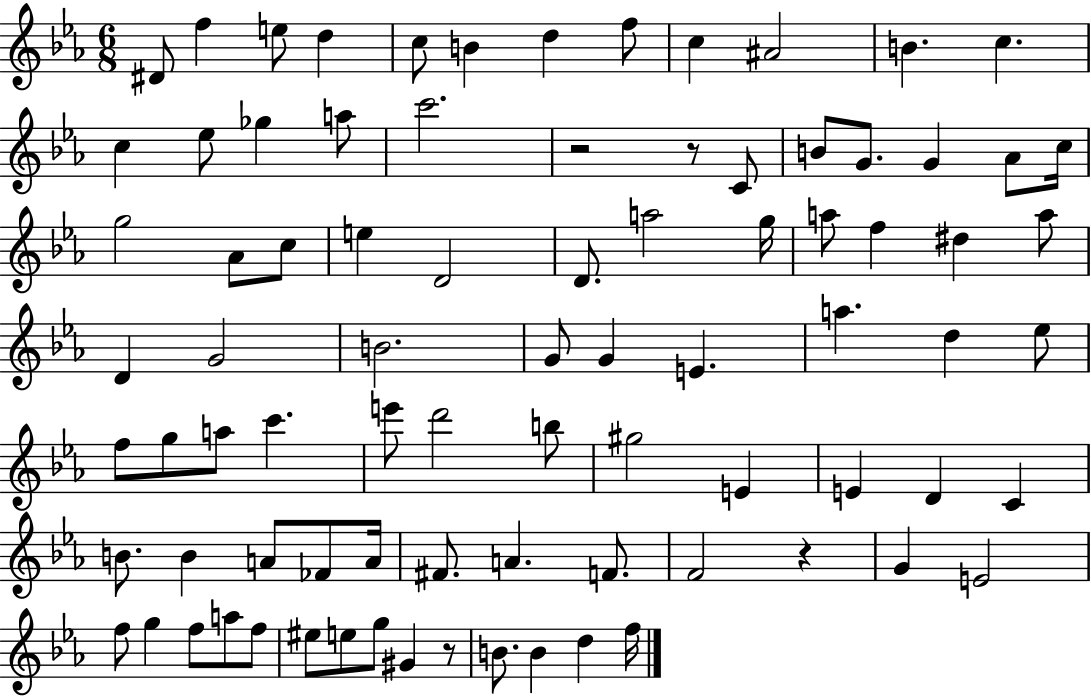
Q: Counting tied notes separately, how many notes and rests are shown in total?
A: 84